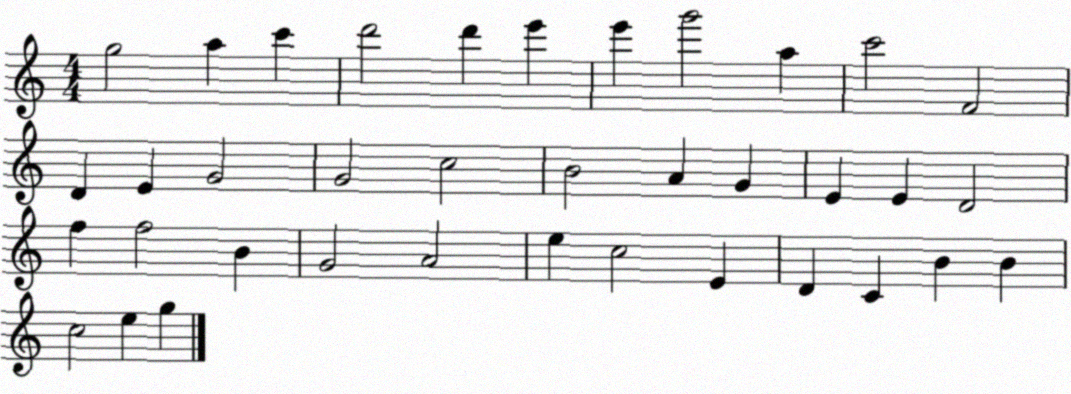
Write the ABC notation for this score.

X:1
T:
M:4/4
L:1/8
K:C
g4 a2 c'2 | d'4 d'2 e'2 | e'2 g'4 a2 | c'4 F4 |
D2 E2 G4 | G4 c4 | B4 A2 G2 | E2 E2 D4 |
f2 f4 B2 | G4 A4 | e2 c4 E2 | D2 C2 B2 B2 |
c4 e2 g2 |]